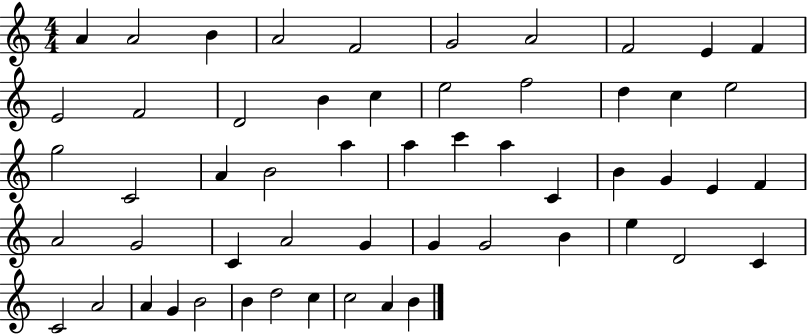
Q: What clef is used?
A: treble